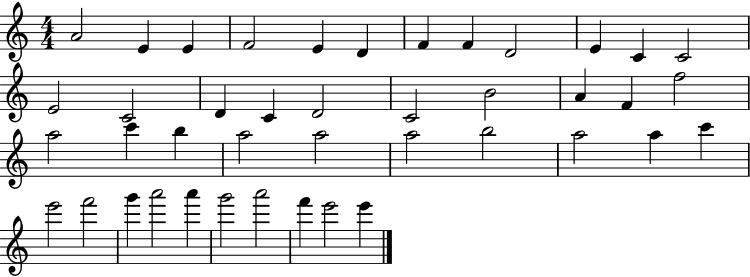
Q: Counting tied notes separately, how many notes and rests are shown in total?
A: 42